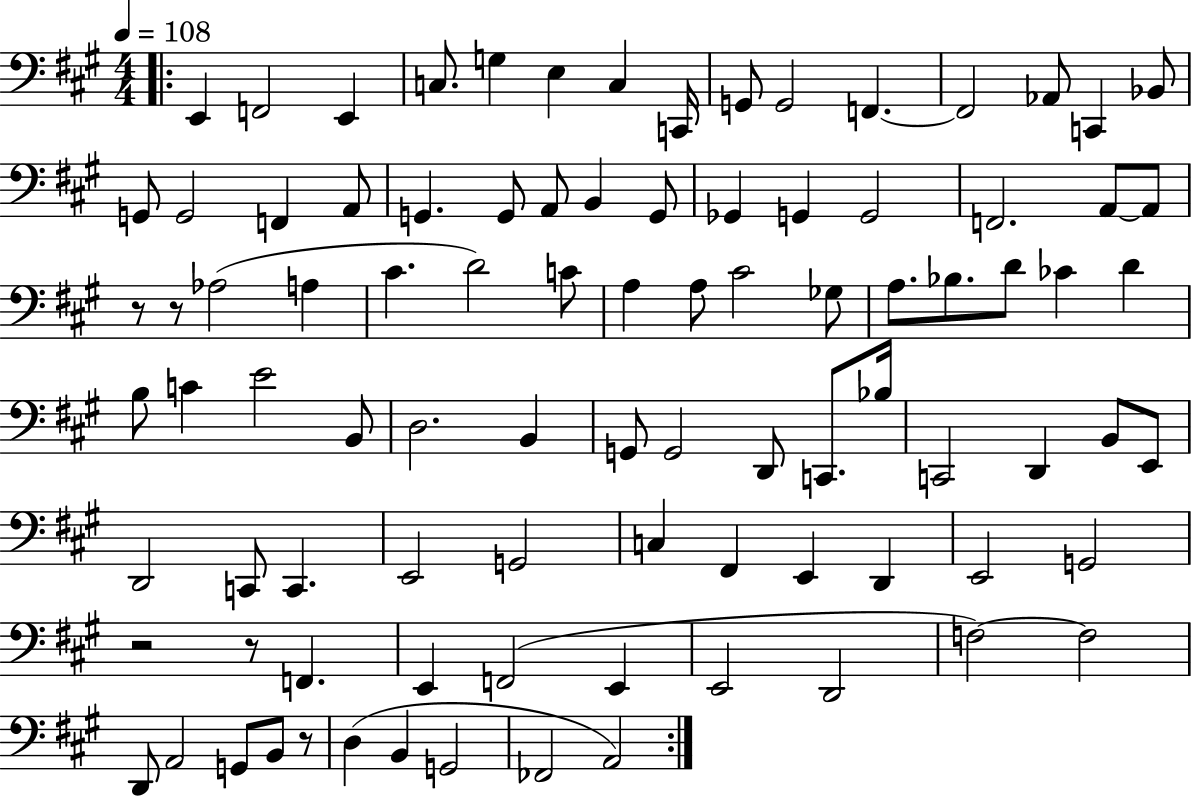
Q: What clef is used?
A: bass